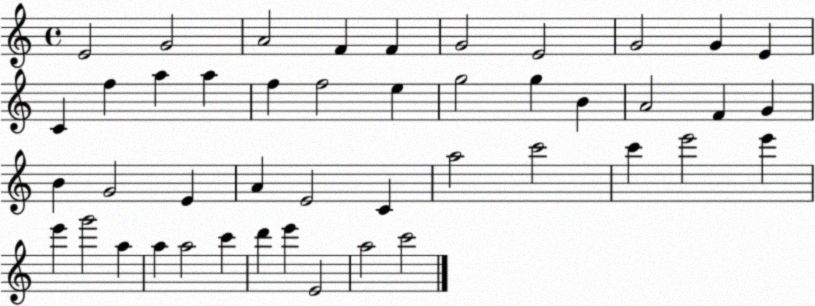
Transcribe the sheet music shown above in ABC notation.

X:1
T:
M:C
L:1/8
K:C
E4 G4 | A4 F2 F2 | G4 E4 | G4 G2 E2 |
C2 f2 a2 a2 | f2 f4 e2 | g4 g2 B2 | A4 F2 G2 |
B2 G4 E2 | A2 E4 C2 | a4 c'4 | c'2 e'4 e'2 |
e'2 g'4 a2 | a2 a4 c'2 | d'2 e'2 E4 | a4 c'4 |]